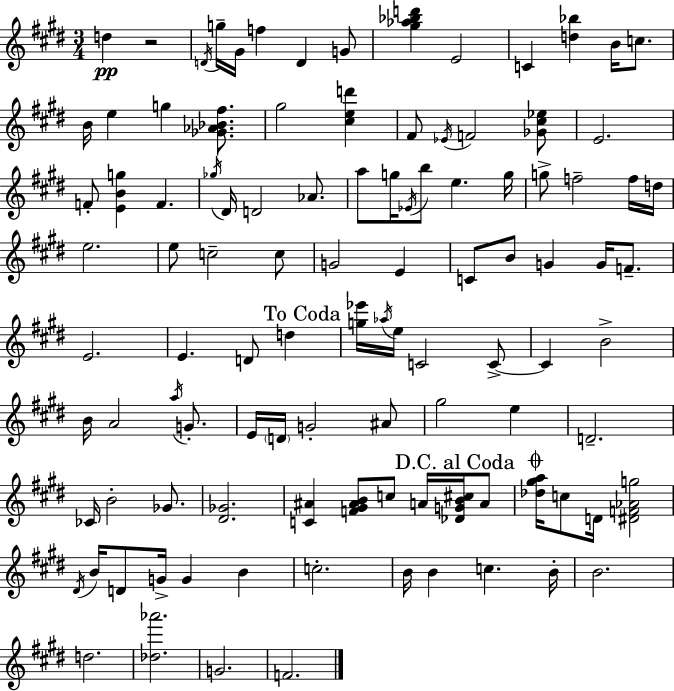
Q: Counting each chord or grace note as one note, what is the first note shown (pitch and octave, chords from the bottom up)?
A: D5